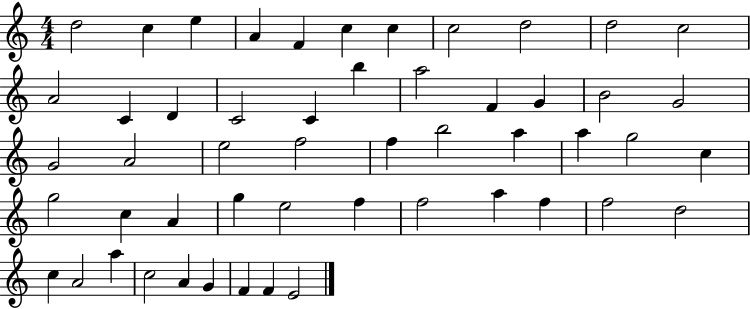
{
  \clef treble
  \numericTimeSignature
  \time 4/4
  \key c \major
  d''2 c''4 e''4 | a'4 f'4 c''4 c''4 | c''2 d''2 | d''2 c''2 | \break a'2 c'4 d'4 | c'2 c'4 b''4 | a''2 f'4 g'4 | b'2 g'2 | \break g'2 a'2 | e''2 f''2 | f''4 b''2 a''4 | a''4 g''2 c''4 | \break g''2 c''4 a'4 | g''4 e''2 f''4 | f''2 a''4 f''4 | f''2 d''2 | \break c''4 a'2 a''4 | c''2 a'4 g'4 | f'4 f'4 e'2 | \bar "|."
}